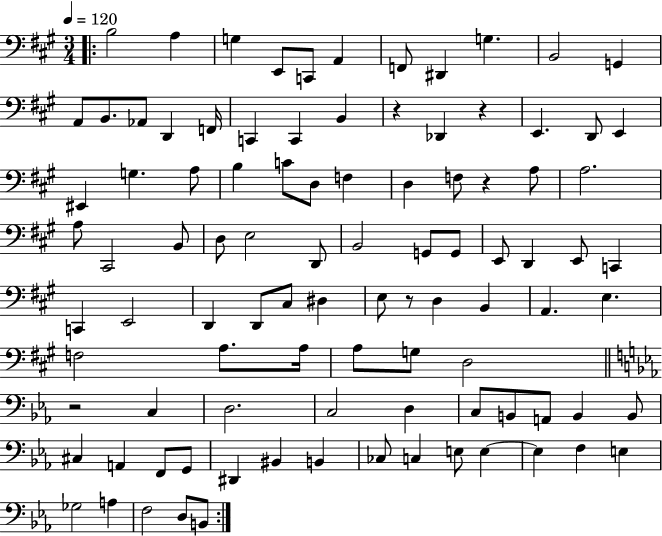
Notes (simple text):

B3/h A3/q G3/q E2/e C2/e A2/q F2/e D#2/q G3/q. B2/h G2/q A2/e B2/e. Ab2/e D2/q F2/s C2/q C2/q B2/q R/q Db2/q R/q E2/q. D2/e E2/q E#2/q G3/q. A3/e B3/q C4/e D3/e F3/q D3/q F3/e R/q A3/e A3/h. A3/e C#2/h B2/e D3/e E3/h D2/e B2/h G2/e G2/e E2/e D2/q E2/e C2/q C2/q E2/h D2/q D2/e C#3/e D#3/q E3/e R/e D3/q B2/q A2/q. E3/q. F3/h A3/e. A3/s A3/e G3/e D3/h R/h C3/q D3/h. C3/h D3/q C3/e B2/e A2/e B2/q B2/e C#3/q A2/q F2/e G2/e D#2/q B#2/q B2/q Cb3/e C3/q E3/e E3/q E3/q F3/q E3/q Gb3/h A3/q F3/h D3/e B2/e